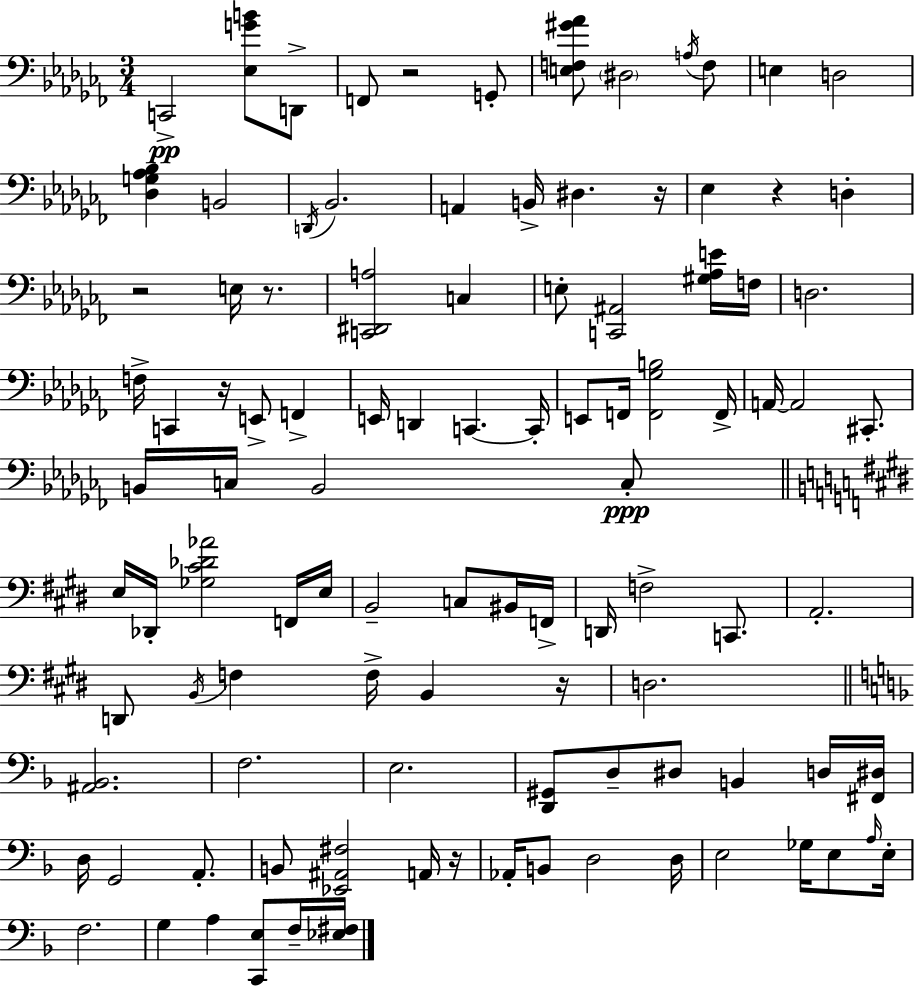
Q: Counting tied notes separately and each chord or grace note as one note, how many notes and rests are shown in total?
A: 104